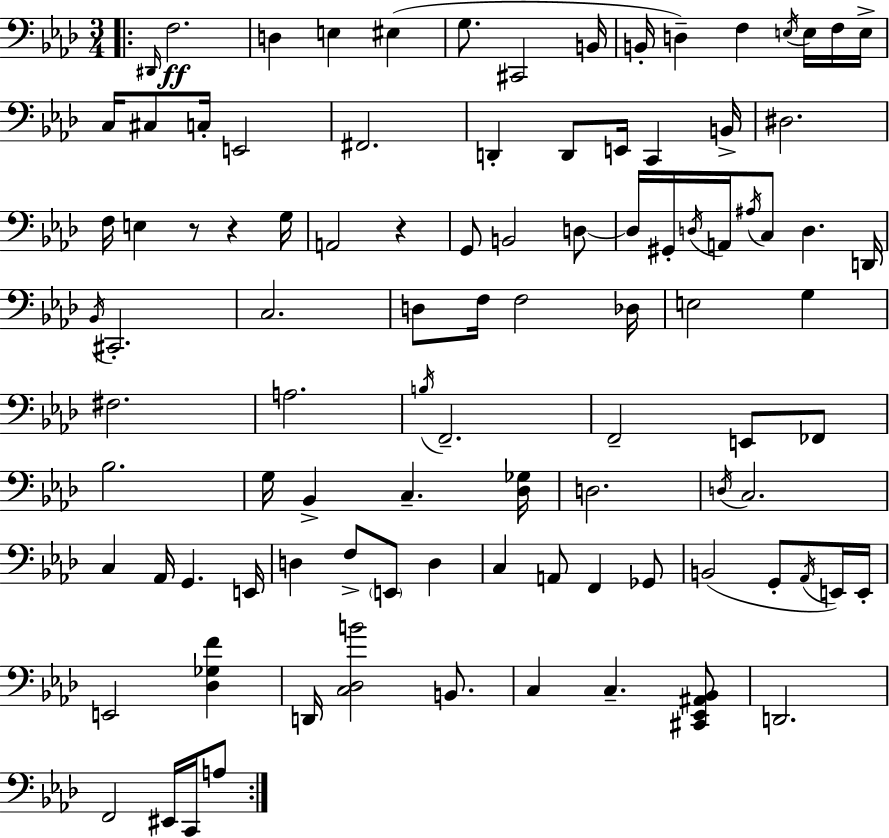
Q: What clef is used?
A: bass